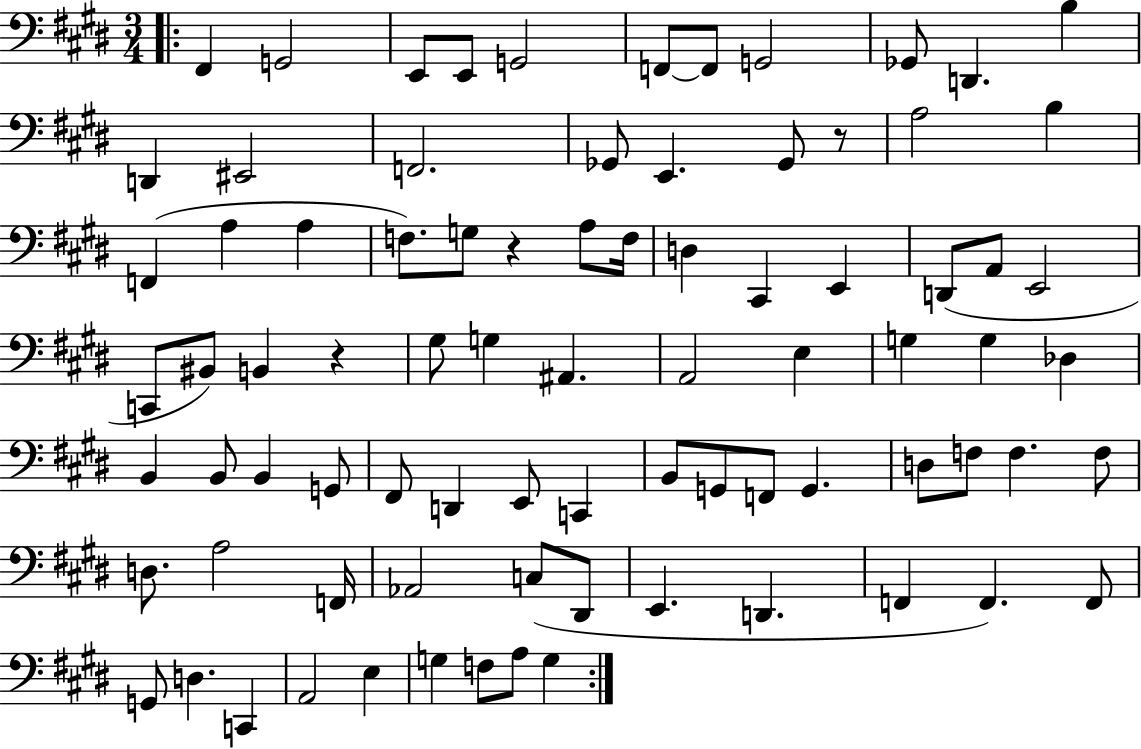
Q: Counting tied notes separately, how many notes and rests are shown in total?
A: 82